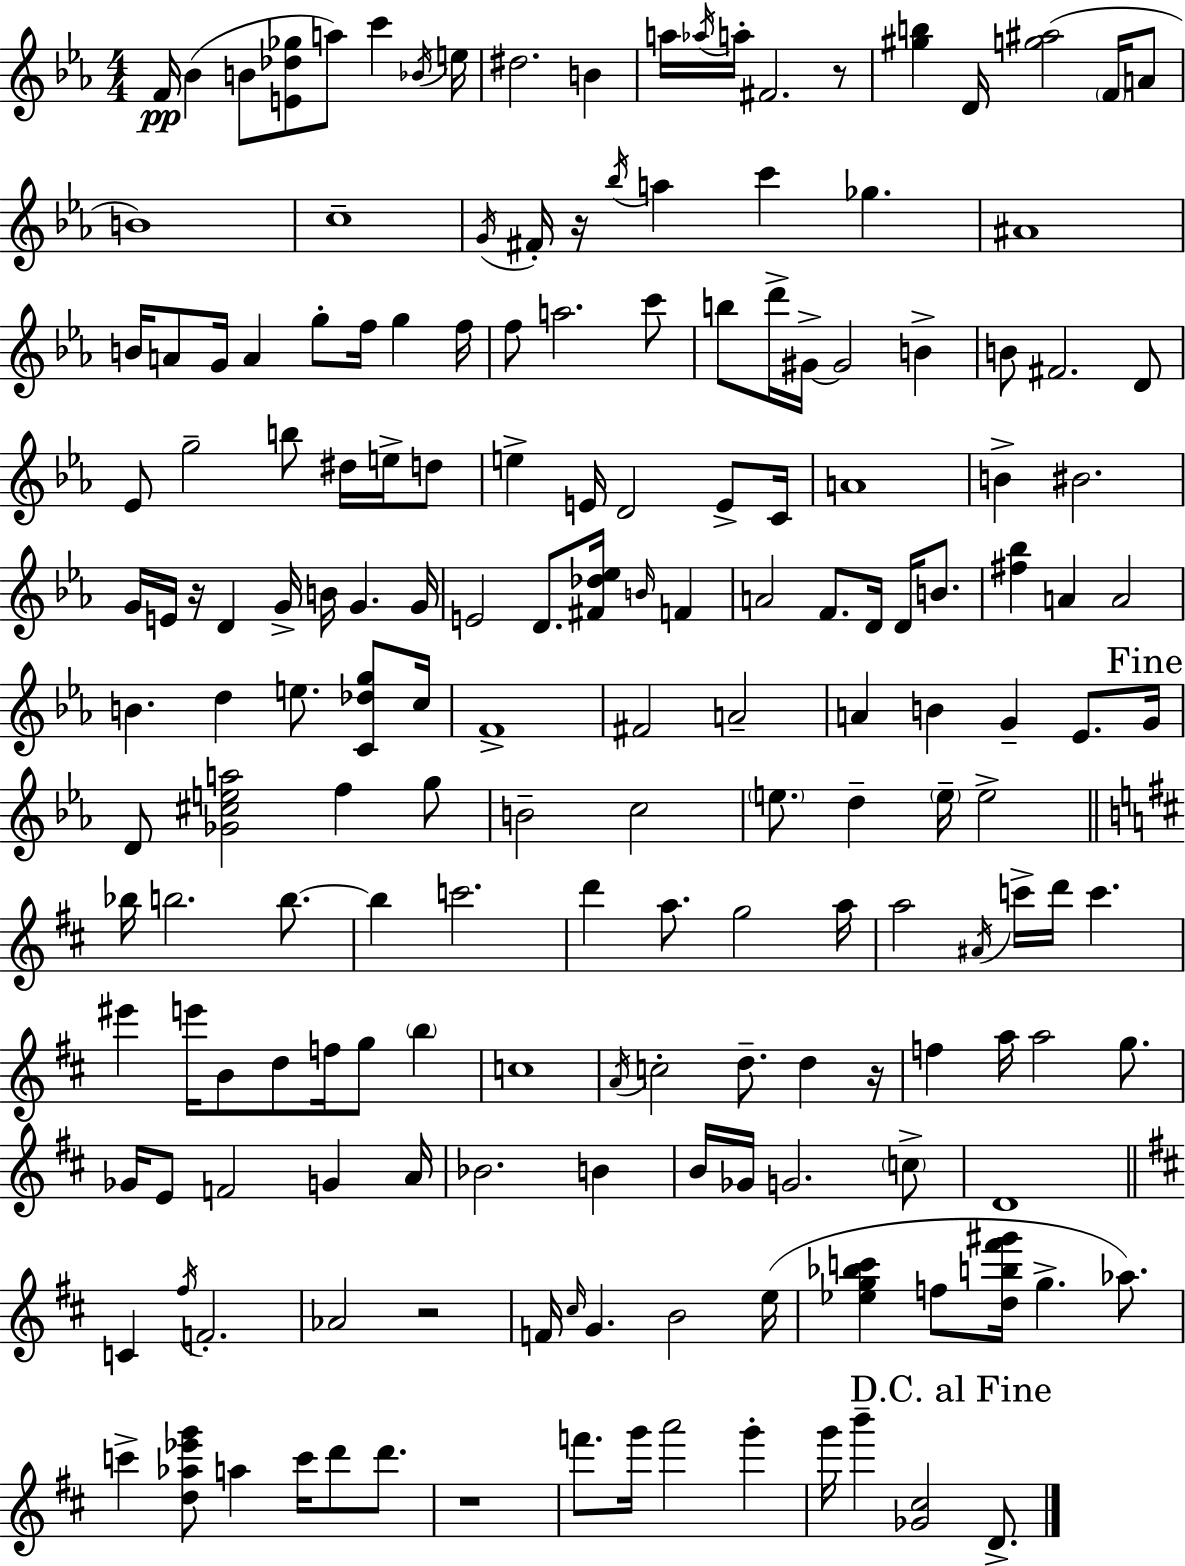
{
  \clef treble
  \numericTimeSignature
  \time 4/4
  \key ees \major
  f'16\pp bes'4( b'8 <e' des'' ges''>8 a''8) c'''4 \acciaccatura { bes'16 } e''16 | dis''2. b'4 | a''16 \acciaccatura { aes''16 } a''16-. fis'2. r8 | <gis'' b''>4 d'16 <g'' ais''>2( \parenthesize f'16 a'8 | \break b'1) | c''1-- | \acciaccatura { g'16 } fis'16-. r16 \acciaccatura { bes''16 } a''4 c'''4 ges''4. | ais'1 | \break b'16 a'8 g'16 a'4 g''8-. f''16 g''4 f''16 | f''8 a''2. c'''8 | b''8 d'''16-> gis'16->~ gis'2 b'4-> | b'8 fis'2. d'8 | \break ees'8 g''2-- b''8 dis''16 e''16-> d''8 | e''4-> e'16 d'2 e'8-> c'16 | a'1 | b'4-> bis'2. | \break g'16 e'16 r16 d'4 g'16-> b'16 g'4. g'16 | e'2 d'8. <fis' des'' ees''>16 \grace { b'16 } f'4 | a'2 f'8. d'16 d'16 b'8. | <fis'' bes''>4 a'4 a'2 | \break b'4. d''4 e''8. <c' des'' g''>8 c''16 | f'1-> | fis'2 a'2-- | a'4 b'4 g'4-- ees'8. g'16 | \break \once \override Score.RehearsalMark.break-visibility = #begin-of-line-invisible \once \override Score.RehearsalMark.self-alignment-X = #RIGHT \mark "Fine" d'8 <ges' cis'' e'' a''>2 f''4 g''8 | b'2-- c''2 | \parenthesize e''8. d''4-- \parenthesize e''16-- e''2-> | \bar "||" \break \key b \minor bes''16 b''2. b''8.~ | b''4 c'''2. | d'''4 a''8. g''2 a''16 | a''2 \acciaccatura { ais'16 } c'''16-> d'''16 c'''4. | \break eis'''4 e'''16 b'8 d''8 f''16 g''8 \parenthesize b''4 | c''1 | \acciaccatura { a'16 } c''2-. d''8.-- d''4 r16 | f''4 a''16 a''2 g''8. | \break ges'16 e'8 f'2 g'4 a'16 | bes'2. b'4 | b'16 ges'16 g'2. \parenthesize c''8-> | d'1 | \break \bar "||" \break \key d \major c'4 \acciaccatura { fis''16 } f'2.-. | aes'2 r2 | f'16 \grace { cis''16 } g'4. b'2 e''16( | <ees'' g'' bes'' c'''>4 f''8 <d'' b'' fis''' gis'''>16 g''4.-> aes''8.) | \break c'''4-> <d'' aes'' ees''' g'''>8 a''4 c'''16 d'''8 d'''8. | r1 | f'''8. g'''16 a'''2 g'''4-. | g'''16 b'''4-- <ges' cis''>2 d'8.-> | \break \once \override Score.RehearsalMark.break-visibility = #begin-of-line-invisible \once \override Score.RehearsalMark.self-alignment-X = #RIGHT \mark "D.C. al Fine" \bar "|."
}